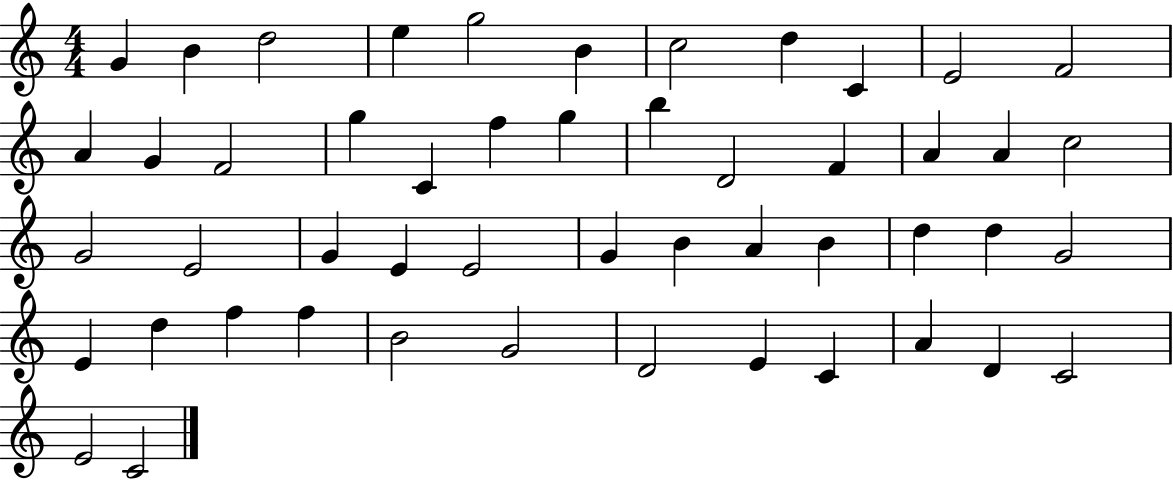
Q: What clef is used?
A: treble